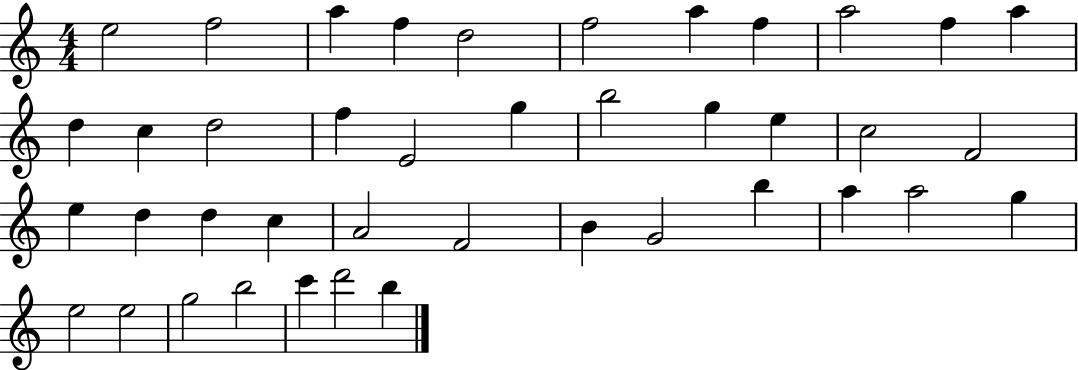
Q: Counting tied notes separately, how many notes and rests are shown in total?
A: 41